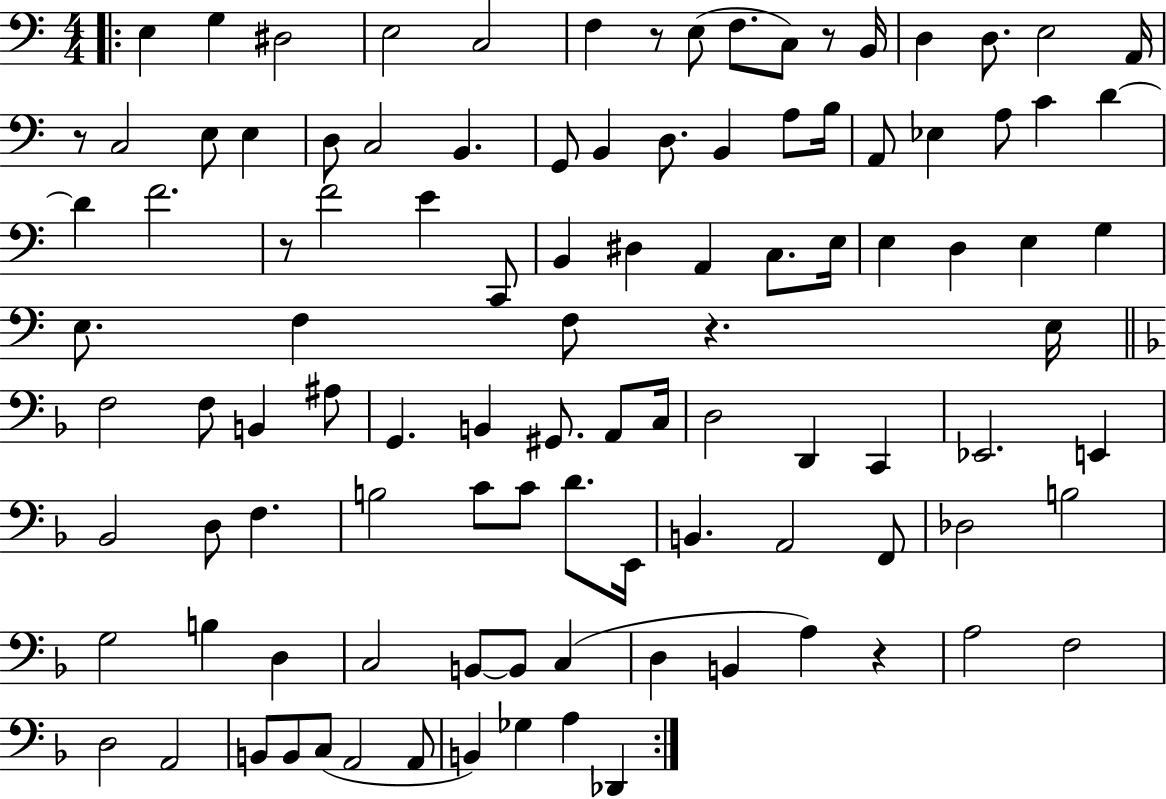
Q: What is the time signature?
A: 4/4